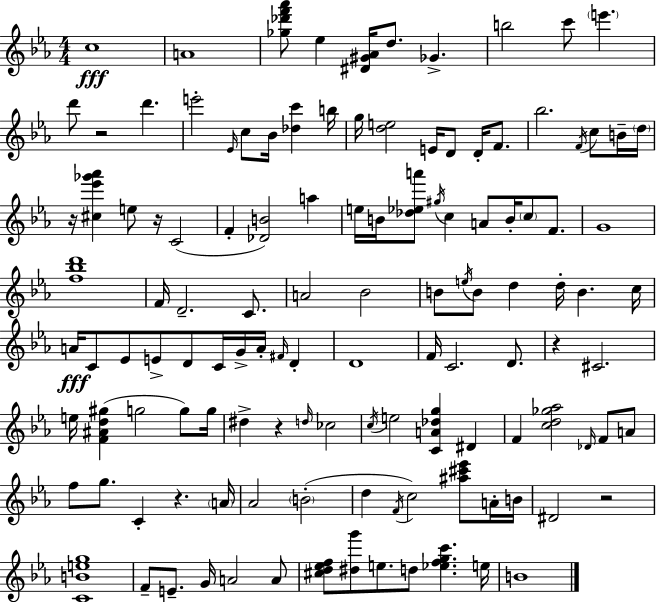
X:1
T:
M:4/4
L:1/8
K:Cm
!fff!c8 | =A8 | [_g_d'f'a'] e2 [^D^GA]/2 =d3/2 !accent!_G3 | =b4 c' =e'3 |
d' z4 d'3 | .=e'4 {_E/2} c B/2 [_dc']2 =b/2 | g/2 [d=e]4 =E/2 D .D/2 F3/2 | b6 {/F/2} c !tenuto!=B/2 d/2 |
z/2 [^ce'_g'a']2 =e z/2 (=C4 | .F2 [_D=B]4) =a2 | =e/2 =B/2 [_d_e=a'] {/^g/2} c2 =A .=B/2 c F3/2 | G8 |
[fbd']8 | F/2 !tenuto!D6 C3/2 | =A4 B4 | =B {/=e/2} =B d2 .d/2 =B3 c/2 |
!fff!=A/2 C E !accent!=E D C/2 !accent!G/2 .=A/2 {^F/2} .D2 | D8 | F/2 C6 D3/2 | z2 ^C6 |
=e/2 ([F^Ad^g]2 =g4 =g) =g/2 | !accent!^d2 z2 {=d/2} _c4 | {/c/2} =e4 [C=A_dg]2 ^D2 | F2 [cd_ga]4 {_D/2} F =A |
f g3/2 .C2 z3 =A/2 | A4 (.=B4 | d2 {/F/2} c4) [^a^c'e'] .=A/2 =B/2 | ^D4 z4 |
[C=B=eg]8 | !tenuto!F !tenuto!=E3/2 G/2 =A4 =A | [^cdef] [^dg'] =e3/2 =d [_efg=c']3 =e/2 | =B8 |]